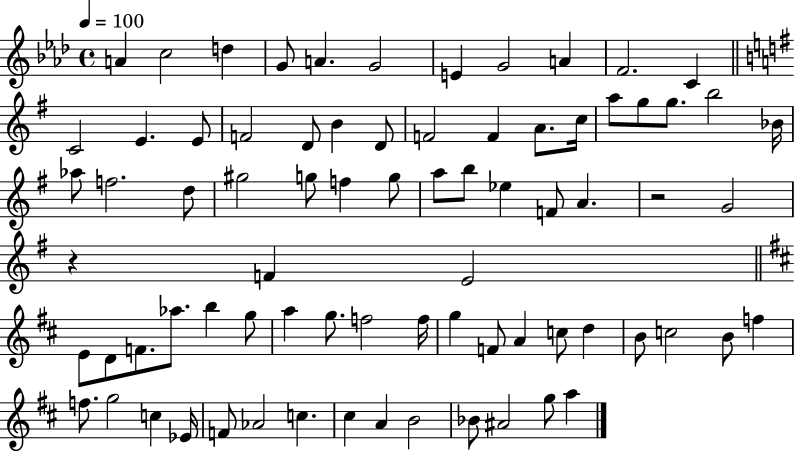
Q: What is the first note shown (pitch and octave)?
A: A4